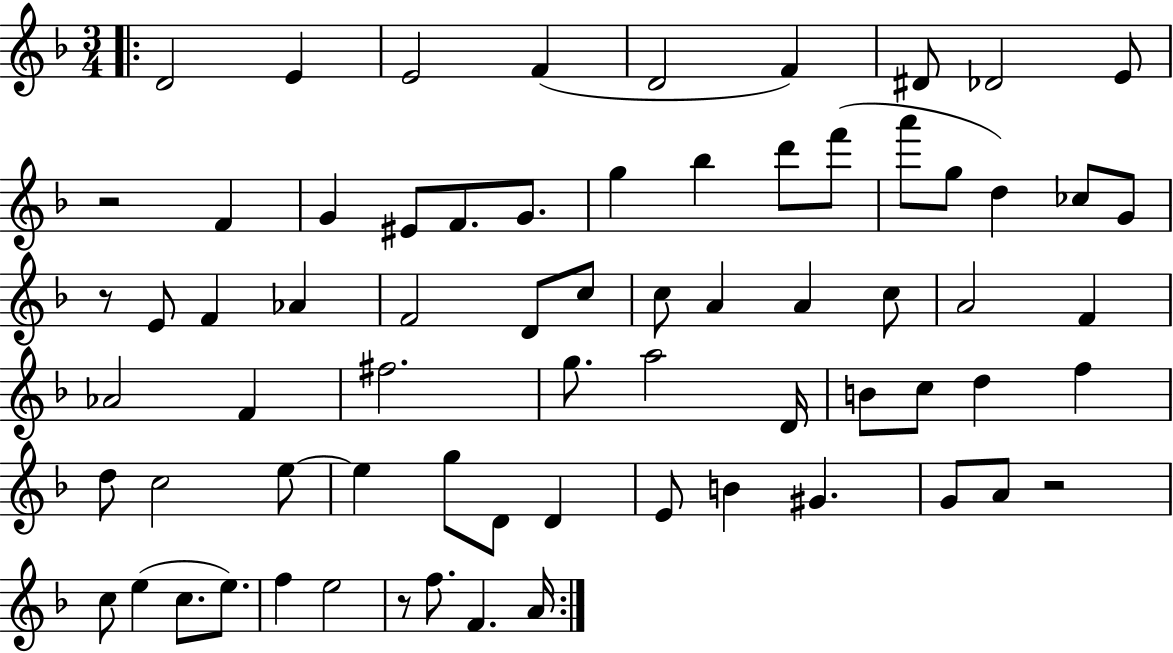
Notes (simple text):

D4/h E4/q E4/h F4/q D4/h F4/q D#4/e Db4/h E4/e R/h F4/q G4/q E#4/e F4/e. G4/e. G5/q Bb5/q D6/e F6/e A6/e G5/e D5/q Cb5/e G4/e R/e E4/e F4/q Ab4/q F4/h D4/e C5/e C5/e A4/q A4/q C5/e A4/h F4/q Ab4/h F4/q F#5/h. G5/e. A5/h D4/s B4/e C5/e D5/q F5/q D5/e C5/h E5/e E5/q G5/e D4/e D4/q E4/e B4/q G#4/q. G4/e A4/e R/h C5/e E5/q C5/e. E5/e. F5/q E5/h R/e F5/e. F4/q. A4/s